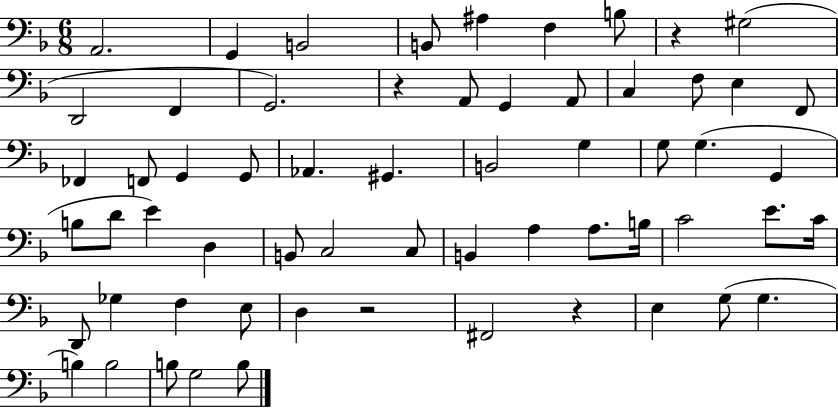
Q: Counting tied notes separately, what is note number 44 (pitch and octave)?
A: D2